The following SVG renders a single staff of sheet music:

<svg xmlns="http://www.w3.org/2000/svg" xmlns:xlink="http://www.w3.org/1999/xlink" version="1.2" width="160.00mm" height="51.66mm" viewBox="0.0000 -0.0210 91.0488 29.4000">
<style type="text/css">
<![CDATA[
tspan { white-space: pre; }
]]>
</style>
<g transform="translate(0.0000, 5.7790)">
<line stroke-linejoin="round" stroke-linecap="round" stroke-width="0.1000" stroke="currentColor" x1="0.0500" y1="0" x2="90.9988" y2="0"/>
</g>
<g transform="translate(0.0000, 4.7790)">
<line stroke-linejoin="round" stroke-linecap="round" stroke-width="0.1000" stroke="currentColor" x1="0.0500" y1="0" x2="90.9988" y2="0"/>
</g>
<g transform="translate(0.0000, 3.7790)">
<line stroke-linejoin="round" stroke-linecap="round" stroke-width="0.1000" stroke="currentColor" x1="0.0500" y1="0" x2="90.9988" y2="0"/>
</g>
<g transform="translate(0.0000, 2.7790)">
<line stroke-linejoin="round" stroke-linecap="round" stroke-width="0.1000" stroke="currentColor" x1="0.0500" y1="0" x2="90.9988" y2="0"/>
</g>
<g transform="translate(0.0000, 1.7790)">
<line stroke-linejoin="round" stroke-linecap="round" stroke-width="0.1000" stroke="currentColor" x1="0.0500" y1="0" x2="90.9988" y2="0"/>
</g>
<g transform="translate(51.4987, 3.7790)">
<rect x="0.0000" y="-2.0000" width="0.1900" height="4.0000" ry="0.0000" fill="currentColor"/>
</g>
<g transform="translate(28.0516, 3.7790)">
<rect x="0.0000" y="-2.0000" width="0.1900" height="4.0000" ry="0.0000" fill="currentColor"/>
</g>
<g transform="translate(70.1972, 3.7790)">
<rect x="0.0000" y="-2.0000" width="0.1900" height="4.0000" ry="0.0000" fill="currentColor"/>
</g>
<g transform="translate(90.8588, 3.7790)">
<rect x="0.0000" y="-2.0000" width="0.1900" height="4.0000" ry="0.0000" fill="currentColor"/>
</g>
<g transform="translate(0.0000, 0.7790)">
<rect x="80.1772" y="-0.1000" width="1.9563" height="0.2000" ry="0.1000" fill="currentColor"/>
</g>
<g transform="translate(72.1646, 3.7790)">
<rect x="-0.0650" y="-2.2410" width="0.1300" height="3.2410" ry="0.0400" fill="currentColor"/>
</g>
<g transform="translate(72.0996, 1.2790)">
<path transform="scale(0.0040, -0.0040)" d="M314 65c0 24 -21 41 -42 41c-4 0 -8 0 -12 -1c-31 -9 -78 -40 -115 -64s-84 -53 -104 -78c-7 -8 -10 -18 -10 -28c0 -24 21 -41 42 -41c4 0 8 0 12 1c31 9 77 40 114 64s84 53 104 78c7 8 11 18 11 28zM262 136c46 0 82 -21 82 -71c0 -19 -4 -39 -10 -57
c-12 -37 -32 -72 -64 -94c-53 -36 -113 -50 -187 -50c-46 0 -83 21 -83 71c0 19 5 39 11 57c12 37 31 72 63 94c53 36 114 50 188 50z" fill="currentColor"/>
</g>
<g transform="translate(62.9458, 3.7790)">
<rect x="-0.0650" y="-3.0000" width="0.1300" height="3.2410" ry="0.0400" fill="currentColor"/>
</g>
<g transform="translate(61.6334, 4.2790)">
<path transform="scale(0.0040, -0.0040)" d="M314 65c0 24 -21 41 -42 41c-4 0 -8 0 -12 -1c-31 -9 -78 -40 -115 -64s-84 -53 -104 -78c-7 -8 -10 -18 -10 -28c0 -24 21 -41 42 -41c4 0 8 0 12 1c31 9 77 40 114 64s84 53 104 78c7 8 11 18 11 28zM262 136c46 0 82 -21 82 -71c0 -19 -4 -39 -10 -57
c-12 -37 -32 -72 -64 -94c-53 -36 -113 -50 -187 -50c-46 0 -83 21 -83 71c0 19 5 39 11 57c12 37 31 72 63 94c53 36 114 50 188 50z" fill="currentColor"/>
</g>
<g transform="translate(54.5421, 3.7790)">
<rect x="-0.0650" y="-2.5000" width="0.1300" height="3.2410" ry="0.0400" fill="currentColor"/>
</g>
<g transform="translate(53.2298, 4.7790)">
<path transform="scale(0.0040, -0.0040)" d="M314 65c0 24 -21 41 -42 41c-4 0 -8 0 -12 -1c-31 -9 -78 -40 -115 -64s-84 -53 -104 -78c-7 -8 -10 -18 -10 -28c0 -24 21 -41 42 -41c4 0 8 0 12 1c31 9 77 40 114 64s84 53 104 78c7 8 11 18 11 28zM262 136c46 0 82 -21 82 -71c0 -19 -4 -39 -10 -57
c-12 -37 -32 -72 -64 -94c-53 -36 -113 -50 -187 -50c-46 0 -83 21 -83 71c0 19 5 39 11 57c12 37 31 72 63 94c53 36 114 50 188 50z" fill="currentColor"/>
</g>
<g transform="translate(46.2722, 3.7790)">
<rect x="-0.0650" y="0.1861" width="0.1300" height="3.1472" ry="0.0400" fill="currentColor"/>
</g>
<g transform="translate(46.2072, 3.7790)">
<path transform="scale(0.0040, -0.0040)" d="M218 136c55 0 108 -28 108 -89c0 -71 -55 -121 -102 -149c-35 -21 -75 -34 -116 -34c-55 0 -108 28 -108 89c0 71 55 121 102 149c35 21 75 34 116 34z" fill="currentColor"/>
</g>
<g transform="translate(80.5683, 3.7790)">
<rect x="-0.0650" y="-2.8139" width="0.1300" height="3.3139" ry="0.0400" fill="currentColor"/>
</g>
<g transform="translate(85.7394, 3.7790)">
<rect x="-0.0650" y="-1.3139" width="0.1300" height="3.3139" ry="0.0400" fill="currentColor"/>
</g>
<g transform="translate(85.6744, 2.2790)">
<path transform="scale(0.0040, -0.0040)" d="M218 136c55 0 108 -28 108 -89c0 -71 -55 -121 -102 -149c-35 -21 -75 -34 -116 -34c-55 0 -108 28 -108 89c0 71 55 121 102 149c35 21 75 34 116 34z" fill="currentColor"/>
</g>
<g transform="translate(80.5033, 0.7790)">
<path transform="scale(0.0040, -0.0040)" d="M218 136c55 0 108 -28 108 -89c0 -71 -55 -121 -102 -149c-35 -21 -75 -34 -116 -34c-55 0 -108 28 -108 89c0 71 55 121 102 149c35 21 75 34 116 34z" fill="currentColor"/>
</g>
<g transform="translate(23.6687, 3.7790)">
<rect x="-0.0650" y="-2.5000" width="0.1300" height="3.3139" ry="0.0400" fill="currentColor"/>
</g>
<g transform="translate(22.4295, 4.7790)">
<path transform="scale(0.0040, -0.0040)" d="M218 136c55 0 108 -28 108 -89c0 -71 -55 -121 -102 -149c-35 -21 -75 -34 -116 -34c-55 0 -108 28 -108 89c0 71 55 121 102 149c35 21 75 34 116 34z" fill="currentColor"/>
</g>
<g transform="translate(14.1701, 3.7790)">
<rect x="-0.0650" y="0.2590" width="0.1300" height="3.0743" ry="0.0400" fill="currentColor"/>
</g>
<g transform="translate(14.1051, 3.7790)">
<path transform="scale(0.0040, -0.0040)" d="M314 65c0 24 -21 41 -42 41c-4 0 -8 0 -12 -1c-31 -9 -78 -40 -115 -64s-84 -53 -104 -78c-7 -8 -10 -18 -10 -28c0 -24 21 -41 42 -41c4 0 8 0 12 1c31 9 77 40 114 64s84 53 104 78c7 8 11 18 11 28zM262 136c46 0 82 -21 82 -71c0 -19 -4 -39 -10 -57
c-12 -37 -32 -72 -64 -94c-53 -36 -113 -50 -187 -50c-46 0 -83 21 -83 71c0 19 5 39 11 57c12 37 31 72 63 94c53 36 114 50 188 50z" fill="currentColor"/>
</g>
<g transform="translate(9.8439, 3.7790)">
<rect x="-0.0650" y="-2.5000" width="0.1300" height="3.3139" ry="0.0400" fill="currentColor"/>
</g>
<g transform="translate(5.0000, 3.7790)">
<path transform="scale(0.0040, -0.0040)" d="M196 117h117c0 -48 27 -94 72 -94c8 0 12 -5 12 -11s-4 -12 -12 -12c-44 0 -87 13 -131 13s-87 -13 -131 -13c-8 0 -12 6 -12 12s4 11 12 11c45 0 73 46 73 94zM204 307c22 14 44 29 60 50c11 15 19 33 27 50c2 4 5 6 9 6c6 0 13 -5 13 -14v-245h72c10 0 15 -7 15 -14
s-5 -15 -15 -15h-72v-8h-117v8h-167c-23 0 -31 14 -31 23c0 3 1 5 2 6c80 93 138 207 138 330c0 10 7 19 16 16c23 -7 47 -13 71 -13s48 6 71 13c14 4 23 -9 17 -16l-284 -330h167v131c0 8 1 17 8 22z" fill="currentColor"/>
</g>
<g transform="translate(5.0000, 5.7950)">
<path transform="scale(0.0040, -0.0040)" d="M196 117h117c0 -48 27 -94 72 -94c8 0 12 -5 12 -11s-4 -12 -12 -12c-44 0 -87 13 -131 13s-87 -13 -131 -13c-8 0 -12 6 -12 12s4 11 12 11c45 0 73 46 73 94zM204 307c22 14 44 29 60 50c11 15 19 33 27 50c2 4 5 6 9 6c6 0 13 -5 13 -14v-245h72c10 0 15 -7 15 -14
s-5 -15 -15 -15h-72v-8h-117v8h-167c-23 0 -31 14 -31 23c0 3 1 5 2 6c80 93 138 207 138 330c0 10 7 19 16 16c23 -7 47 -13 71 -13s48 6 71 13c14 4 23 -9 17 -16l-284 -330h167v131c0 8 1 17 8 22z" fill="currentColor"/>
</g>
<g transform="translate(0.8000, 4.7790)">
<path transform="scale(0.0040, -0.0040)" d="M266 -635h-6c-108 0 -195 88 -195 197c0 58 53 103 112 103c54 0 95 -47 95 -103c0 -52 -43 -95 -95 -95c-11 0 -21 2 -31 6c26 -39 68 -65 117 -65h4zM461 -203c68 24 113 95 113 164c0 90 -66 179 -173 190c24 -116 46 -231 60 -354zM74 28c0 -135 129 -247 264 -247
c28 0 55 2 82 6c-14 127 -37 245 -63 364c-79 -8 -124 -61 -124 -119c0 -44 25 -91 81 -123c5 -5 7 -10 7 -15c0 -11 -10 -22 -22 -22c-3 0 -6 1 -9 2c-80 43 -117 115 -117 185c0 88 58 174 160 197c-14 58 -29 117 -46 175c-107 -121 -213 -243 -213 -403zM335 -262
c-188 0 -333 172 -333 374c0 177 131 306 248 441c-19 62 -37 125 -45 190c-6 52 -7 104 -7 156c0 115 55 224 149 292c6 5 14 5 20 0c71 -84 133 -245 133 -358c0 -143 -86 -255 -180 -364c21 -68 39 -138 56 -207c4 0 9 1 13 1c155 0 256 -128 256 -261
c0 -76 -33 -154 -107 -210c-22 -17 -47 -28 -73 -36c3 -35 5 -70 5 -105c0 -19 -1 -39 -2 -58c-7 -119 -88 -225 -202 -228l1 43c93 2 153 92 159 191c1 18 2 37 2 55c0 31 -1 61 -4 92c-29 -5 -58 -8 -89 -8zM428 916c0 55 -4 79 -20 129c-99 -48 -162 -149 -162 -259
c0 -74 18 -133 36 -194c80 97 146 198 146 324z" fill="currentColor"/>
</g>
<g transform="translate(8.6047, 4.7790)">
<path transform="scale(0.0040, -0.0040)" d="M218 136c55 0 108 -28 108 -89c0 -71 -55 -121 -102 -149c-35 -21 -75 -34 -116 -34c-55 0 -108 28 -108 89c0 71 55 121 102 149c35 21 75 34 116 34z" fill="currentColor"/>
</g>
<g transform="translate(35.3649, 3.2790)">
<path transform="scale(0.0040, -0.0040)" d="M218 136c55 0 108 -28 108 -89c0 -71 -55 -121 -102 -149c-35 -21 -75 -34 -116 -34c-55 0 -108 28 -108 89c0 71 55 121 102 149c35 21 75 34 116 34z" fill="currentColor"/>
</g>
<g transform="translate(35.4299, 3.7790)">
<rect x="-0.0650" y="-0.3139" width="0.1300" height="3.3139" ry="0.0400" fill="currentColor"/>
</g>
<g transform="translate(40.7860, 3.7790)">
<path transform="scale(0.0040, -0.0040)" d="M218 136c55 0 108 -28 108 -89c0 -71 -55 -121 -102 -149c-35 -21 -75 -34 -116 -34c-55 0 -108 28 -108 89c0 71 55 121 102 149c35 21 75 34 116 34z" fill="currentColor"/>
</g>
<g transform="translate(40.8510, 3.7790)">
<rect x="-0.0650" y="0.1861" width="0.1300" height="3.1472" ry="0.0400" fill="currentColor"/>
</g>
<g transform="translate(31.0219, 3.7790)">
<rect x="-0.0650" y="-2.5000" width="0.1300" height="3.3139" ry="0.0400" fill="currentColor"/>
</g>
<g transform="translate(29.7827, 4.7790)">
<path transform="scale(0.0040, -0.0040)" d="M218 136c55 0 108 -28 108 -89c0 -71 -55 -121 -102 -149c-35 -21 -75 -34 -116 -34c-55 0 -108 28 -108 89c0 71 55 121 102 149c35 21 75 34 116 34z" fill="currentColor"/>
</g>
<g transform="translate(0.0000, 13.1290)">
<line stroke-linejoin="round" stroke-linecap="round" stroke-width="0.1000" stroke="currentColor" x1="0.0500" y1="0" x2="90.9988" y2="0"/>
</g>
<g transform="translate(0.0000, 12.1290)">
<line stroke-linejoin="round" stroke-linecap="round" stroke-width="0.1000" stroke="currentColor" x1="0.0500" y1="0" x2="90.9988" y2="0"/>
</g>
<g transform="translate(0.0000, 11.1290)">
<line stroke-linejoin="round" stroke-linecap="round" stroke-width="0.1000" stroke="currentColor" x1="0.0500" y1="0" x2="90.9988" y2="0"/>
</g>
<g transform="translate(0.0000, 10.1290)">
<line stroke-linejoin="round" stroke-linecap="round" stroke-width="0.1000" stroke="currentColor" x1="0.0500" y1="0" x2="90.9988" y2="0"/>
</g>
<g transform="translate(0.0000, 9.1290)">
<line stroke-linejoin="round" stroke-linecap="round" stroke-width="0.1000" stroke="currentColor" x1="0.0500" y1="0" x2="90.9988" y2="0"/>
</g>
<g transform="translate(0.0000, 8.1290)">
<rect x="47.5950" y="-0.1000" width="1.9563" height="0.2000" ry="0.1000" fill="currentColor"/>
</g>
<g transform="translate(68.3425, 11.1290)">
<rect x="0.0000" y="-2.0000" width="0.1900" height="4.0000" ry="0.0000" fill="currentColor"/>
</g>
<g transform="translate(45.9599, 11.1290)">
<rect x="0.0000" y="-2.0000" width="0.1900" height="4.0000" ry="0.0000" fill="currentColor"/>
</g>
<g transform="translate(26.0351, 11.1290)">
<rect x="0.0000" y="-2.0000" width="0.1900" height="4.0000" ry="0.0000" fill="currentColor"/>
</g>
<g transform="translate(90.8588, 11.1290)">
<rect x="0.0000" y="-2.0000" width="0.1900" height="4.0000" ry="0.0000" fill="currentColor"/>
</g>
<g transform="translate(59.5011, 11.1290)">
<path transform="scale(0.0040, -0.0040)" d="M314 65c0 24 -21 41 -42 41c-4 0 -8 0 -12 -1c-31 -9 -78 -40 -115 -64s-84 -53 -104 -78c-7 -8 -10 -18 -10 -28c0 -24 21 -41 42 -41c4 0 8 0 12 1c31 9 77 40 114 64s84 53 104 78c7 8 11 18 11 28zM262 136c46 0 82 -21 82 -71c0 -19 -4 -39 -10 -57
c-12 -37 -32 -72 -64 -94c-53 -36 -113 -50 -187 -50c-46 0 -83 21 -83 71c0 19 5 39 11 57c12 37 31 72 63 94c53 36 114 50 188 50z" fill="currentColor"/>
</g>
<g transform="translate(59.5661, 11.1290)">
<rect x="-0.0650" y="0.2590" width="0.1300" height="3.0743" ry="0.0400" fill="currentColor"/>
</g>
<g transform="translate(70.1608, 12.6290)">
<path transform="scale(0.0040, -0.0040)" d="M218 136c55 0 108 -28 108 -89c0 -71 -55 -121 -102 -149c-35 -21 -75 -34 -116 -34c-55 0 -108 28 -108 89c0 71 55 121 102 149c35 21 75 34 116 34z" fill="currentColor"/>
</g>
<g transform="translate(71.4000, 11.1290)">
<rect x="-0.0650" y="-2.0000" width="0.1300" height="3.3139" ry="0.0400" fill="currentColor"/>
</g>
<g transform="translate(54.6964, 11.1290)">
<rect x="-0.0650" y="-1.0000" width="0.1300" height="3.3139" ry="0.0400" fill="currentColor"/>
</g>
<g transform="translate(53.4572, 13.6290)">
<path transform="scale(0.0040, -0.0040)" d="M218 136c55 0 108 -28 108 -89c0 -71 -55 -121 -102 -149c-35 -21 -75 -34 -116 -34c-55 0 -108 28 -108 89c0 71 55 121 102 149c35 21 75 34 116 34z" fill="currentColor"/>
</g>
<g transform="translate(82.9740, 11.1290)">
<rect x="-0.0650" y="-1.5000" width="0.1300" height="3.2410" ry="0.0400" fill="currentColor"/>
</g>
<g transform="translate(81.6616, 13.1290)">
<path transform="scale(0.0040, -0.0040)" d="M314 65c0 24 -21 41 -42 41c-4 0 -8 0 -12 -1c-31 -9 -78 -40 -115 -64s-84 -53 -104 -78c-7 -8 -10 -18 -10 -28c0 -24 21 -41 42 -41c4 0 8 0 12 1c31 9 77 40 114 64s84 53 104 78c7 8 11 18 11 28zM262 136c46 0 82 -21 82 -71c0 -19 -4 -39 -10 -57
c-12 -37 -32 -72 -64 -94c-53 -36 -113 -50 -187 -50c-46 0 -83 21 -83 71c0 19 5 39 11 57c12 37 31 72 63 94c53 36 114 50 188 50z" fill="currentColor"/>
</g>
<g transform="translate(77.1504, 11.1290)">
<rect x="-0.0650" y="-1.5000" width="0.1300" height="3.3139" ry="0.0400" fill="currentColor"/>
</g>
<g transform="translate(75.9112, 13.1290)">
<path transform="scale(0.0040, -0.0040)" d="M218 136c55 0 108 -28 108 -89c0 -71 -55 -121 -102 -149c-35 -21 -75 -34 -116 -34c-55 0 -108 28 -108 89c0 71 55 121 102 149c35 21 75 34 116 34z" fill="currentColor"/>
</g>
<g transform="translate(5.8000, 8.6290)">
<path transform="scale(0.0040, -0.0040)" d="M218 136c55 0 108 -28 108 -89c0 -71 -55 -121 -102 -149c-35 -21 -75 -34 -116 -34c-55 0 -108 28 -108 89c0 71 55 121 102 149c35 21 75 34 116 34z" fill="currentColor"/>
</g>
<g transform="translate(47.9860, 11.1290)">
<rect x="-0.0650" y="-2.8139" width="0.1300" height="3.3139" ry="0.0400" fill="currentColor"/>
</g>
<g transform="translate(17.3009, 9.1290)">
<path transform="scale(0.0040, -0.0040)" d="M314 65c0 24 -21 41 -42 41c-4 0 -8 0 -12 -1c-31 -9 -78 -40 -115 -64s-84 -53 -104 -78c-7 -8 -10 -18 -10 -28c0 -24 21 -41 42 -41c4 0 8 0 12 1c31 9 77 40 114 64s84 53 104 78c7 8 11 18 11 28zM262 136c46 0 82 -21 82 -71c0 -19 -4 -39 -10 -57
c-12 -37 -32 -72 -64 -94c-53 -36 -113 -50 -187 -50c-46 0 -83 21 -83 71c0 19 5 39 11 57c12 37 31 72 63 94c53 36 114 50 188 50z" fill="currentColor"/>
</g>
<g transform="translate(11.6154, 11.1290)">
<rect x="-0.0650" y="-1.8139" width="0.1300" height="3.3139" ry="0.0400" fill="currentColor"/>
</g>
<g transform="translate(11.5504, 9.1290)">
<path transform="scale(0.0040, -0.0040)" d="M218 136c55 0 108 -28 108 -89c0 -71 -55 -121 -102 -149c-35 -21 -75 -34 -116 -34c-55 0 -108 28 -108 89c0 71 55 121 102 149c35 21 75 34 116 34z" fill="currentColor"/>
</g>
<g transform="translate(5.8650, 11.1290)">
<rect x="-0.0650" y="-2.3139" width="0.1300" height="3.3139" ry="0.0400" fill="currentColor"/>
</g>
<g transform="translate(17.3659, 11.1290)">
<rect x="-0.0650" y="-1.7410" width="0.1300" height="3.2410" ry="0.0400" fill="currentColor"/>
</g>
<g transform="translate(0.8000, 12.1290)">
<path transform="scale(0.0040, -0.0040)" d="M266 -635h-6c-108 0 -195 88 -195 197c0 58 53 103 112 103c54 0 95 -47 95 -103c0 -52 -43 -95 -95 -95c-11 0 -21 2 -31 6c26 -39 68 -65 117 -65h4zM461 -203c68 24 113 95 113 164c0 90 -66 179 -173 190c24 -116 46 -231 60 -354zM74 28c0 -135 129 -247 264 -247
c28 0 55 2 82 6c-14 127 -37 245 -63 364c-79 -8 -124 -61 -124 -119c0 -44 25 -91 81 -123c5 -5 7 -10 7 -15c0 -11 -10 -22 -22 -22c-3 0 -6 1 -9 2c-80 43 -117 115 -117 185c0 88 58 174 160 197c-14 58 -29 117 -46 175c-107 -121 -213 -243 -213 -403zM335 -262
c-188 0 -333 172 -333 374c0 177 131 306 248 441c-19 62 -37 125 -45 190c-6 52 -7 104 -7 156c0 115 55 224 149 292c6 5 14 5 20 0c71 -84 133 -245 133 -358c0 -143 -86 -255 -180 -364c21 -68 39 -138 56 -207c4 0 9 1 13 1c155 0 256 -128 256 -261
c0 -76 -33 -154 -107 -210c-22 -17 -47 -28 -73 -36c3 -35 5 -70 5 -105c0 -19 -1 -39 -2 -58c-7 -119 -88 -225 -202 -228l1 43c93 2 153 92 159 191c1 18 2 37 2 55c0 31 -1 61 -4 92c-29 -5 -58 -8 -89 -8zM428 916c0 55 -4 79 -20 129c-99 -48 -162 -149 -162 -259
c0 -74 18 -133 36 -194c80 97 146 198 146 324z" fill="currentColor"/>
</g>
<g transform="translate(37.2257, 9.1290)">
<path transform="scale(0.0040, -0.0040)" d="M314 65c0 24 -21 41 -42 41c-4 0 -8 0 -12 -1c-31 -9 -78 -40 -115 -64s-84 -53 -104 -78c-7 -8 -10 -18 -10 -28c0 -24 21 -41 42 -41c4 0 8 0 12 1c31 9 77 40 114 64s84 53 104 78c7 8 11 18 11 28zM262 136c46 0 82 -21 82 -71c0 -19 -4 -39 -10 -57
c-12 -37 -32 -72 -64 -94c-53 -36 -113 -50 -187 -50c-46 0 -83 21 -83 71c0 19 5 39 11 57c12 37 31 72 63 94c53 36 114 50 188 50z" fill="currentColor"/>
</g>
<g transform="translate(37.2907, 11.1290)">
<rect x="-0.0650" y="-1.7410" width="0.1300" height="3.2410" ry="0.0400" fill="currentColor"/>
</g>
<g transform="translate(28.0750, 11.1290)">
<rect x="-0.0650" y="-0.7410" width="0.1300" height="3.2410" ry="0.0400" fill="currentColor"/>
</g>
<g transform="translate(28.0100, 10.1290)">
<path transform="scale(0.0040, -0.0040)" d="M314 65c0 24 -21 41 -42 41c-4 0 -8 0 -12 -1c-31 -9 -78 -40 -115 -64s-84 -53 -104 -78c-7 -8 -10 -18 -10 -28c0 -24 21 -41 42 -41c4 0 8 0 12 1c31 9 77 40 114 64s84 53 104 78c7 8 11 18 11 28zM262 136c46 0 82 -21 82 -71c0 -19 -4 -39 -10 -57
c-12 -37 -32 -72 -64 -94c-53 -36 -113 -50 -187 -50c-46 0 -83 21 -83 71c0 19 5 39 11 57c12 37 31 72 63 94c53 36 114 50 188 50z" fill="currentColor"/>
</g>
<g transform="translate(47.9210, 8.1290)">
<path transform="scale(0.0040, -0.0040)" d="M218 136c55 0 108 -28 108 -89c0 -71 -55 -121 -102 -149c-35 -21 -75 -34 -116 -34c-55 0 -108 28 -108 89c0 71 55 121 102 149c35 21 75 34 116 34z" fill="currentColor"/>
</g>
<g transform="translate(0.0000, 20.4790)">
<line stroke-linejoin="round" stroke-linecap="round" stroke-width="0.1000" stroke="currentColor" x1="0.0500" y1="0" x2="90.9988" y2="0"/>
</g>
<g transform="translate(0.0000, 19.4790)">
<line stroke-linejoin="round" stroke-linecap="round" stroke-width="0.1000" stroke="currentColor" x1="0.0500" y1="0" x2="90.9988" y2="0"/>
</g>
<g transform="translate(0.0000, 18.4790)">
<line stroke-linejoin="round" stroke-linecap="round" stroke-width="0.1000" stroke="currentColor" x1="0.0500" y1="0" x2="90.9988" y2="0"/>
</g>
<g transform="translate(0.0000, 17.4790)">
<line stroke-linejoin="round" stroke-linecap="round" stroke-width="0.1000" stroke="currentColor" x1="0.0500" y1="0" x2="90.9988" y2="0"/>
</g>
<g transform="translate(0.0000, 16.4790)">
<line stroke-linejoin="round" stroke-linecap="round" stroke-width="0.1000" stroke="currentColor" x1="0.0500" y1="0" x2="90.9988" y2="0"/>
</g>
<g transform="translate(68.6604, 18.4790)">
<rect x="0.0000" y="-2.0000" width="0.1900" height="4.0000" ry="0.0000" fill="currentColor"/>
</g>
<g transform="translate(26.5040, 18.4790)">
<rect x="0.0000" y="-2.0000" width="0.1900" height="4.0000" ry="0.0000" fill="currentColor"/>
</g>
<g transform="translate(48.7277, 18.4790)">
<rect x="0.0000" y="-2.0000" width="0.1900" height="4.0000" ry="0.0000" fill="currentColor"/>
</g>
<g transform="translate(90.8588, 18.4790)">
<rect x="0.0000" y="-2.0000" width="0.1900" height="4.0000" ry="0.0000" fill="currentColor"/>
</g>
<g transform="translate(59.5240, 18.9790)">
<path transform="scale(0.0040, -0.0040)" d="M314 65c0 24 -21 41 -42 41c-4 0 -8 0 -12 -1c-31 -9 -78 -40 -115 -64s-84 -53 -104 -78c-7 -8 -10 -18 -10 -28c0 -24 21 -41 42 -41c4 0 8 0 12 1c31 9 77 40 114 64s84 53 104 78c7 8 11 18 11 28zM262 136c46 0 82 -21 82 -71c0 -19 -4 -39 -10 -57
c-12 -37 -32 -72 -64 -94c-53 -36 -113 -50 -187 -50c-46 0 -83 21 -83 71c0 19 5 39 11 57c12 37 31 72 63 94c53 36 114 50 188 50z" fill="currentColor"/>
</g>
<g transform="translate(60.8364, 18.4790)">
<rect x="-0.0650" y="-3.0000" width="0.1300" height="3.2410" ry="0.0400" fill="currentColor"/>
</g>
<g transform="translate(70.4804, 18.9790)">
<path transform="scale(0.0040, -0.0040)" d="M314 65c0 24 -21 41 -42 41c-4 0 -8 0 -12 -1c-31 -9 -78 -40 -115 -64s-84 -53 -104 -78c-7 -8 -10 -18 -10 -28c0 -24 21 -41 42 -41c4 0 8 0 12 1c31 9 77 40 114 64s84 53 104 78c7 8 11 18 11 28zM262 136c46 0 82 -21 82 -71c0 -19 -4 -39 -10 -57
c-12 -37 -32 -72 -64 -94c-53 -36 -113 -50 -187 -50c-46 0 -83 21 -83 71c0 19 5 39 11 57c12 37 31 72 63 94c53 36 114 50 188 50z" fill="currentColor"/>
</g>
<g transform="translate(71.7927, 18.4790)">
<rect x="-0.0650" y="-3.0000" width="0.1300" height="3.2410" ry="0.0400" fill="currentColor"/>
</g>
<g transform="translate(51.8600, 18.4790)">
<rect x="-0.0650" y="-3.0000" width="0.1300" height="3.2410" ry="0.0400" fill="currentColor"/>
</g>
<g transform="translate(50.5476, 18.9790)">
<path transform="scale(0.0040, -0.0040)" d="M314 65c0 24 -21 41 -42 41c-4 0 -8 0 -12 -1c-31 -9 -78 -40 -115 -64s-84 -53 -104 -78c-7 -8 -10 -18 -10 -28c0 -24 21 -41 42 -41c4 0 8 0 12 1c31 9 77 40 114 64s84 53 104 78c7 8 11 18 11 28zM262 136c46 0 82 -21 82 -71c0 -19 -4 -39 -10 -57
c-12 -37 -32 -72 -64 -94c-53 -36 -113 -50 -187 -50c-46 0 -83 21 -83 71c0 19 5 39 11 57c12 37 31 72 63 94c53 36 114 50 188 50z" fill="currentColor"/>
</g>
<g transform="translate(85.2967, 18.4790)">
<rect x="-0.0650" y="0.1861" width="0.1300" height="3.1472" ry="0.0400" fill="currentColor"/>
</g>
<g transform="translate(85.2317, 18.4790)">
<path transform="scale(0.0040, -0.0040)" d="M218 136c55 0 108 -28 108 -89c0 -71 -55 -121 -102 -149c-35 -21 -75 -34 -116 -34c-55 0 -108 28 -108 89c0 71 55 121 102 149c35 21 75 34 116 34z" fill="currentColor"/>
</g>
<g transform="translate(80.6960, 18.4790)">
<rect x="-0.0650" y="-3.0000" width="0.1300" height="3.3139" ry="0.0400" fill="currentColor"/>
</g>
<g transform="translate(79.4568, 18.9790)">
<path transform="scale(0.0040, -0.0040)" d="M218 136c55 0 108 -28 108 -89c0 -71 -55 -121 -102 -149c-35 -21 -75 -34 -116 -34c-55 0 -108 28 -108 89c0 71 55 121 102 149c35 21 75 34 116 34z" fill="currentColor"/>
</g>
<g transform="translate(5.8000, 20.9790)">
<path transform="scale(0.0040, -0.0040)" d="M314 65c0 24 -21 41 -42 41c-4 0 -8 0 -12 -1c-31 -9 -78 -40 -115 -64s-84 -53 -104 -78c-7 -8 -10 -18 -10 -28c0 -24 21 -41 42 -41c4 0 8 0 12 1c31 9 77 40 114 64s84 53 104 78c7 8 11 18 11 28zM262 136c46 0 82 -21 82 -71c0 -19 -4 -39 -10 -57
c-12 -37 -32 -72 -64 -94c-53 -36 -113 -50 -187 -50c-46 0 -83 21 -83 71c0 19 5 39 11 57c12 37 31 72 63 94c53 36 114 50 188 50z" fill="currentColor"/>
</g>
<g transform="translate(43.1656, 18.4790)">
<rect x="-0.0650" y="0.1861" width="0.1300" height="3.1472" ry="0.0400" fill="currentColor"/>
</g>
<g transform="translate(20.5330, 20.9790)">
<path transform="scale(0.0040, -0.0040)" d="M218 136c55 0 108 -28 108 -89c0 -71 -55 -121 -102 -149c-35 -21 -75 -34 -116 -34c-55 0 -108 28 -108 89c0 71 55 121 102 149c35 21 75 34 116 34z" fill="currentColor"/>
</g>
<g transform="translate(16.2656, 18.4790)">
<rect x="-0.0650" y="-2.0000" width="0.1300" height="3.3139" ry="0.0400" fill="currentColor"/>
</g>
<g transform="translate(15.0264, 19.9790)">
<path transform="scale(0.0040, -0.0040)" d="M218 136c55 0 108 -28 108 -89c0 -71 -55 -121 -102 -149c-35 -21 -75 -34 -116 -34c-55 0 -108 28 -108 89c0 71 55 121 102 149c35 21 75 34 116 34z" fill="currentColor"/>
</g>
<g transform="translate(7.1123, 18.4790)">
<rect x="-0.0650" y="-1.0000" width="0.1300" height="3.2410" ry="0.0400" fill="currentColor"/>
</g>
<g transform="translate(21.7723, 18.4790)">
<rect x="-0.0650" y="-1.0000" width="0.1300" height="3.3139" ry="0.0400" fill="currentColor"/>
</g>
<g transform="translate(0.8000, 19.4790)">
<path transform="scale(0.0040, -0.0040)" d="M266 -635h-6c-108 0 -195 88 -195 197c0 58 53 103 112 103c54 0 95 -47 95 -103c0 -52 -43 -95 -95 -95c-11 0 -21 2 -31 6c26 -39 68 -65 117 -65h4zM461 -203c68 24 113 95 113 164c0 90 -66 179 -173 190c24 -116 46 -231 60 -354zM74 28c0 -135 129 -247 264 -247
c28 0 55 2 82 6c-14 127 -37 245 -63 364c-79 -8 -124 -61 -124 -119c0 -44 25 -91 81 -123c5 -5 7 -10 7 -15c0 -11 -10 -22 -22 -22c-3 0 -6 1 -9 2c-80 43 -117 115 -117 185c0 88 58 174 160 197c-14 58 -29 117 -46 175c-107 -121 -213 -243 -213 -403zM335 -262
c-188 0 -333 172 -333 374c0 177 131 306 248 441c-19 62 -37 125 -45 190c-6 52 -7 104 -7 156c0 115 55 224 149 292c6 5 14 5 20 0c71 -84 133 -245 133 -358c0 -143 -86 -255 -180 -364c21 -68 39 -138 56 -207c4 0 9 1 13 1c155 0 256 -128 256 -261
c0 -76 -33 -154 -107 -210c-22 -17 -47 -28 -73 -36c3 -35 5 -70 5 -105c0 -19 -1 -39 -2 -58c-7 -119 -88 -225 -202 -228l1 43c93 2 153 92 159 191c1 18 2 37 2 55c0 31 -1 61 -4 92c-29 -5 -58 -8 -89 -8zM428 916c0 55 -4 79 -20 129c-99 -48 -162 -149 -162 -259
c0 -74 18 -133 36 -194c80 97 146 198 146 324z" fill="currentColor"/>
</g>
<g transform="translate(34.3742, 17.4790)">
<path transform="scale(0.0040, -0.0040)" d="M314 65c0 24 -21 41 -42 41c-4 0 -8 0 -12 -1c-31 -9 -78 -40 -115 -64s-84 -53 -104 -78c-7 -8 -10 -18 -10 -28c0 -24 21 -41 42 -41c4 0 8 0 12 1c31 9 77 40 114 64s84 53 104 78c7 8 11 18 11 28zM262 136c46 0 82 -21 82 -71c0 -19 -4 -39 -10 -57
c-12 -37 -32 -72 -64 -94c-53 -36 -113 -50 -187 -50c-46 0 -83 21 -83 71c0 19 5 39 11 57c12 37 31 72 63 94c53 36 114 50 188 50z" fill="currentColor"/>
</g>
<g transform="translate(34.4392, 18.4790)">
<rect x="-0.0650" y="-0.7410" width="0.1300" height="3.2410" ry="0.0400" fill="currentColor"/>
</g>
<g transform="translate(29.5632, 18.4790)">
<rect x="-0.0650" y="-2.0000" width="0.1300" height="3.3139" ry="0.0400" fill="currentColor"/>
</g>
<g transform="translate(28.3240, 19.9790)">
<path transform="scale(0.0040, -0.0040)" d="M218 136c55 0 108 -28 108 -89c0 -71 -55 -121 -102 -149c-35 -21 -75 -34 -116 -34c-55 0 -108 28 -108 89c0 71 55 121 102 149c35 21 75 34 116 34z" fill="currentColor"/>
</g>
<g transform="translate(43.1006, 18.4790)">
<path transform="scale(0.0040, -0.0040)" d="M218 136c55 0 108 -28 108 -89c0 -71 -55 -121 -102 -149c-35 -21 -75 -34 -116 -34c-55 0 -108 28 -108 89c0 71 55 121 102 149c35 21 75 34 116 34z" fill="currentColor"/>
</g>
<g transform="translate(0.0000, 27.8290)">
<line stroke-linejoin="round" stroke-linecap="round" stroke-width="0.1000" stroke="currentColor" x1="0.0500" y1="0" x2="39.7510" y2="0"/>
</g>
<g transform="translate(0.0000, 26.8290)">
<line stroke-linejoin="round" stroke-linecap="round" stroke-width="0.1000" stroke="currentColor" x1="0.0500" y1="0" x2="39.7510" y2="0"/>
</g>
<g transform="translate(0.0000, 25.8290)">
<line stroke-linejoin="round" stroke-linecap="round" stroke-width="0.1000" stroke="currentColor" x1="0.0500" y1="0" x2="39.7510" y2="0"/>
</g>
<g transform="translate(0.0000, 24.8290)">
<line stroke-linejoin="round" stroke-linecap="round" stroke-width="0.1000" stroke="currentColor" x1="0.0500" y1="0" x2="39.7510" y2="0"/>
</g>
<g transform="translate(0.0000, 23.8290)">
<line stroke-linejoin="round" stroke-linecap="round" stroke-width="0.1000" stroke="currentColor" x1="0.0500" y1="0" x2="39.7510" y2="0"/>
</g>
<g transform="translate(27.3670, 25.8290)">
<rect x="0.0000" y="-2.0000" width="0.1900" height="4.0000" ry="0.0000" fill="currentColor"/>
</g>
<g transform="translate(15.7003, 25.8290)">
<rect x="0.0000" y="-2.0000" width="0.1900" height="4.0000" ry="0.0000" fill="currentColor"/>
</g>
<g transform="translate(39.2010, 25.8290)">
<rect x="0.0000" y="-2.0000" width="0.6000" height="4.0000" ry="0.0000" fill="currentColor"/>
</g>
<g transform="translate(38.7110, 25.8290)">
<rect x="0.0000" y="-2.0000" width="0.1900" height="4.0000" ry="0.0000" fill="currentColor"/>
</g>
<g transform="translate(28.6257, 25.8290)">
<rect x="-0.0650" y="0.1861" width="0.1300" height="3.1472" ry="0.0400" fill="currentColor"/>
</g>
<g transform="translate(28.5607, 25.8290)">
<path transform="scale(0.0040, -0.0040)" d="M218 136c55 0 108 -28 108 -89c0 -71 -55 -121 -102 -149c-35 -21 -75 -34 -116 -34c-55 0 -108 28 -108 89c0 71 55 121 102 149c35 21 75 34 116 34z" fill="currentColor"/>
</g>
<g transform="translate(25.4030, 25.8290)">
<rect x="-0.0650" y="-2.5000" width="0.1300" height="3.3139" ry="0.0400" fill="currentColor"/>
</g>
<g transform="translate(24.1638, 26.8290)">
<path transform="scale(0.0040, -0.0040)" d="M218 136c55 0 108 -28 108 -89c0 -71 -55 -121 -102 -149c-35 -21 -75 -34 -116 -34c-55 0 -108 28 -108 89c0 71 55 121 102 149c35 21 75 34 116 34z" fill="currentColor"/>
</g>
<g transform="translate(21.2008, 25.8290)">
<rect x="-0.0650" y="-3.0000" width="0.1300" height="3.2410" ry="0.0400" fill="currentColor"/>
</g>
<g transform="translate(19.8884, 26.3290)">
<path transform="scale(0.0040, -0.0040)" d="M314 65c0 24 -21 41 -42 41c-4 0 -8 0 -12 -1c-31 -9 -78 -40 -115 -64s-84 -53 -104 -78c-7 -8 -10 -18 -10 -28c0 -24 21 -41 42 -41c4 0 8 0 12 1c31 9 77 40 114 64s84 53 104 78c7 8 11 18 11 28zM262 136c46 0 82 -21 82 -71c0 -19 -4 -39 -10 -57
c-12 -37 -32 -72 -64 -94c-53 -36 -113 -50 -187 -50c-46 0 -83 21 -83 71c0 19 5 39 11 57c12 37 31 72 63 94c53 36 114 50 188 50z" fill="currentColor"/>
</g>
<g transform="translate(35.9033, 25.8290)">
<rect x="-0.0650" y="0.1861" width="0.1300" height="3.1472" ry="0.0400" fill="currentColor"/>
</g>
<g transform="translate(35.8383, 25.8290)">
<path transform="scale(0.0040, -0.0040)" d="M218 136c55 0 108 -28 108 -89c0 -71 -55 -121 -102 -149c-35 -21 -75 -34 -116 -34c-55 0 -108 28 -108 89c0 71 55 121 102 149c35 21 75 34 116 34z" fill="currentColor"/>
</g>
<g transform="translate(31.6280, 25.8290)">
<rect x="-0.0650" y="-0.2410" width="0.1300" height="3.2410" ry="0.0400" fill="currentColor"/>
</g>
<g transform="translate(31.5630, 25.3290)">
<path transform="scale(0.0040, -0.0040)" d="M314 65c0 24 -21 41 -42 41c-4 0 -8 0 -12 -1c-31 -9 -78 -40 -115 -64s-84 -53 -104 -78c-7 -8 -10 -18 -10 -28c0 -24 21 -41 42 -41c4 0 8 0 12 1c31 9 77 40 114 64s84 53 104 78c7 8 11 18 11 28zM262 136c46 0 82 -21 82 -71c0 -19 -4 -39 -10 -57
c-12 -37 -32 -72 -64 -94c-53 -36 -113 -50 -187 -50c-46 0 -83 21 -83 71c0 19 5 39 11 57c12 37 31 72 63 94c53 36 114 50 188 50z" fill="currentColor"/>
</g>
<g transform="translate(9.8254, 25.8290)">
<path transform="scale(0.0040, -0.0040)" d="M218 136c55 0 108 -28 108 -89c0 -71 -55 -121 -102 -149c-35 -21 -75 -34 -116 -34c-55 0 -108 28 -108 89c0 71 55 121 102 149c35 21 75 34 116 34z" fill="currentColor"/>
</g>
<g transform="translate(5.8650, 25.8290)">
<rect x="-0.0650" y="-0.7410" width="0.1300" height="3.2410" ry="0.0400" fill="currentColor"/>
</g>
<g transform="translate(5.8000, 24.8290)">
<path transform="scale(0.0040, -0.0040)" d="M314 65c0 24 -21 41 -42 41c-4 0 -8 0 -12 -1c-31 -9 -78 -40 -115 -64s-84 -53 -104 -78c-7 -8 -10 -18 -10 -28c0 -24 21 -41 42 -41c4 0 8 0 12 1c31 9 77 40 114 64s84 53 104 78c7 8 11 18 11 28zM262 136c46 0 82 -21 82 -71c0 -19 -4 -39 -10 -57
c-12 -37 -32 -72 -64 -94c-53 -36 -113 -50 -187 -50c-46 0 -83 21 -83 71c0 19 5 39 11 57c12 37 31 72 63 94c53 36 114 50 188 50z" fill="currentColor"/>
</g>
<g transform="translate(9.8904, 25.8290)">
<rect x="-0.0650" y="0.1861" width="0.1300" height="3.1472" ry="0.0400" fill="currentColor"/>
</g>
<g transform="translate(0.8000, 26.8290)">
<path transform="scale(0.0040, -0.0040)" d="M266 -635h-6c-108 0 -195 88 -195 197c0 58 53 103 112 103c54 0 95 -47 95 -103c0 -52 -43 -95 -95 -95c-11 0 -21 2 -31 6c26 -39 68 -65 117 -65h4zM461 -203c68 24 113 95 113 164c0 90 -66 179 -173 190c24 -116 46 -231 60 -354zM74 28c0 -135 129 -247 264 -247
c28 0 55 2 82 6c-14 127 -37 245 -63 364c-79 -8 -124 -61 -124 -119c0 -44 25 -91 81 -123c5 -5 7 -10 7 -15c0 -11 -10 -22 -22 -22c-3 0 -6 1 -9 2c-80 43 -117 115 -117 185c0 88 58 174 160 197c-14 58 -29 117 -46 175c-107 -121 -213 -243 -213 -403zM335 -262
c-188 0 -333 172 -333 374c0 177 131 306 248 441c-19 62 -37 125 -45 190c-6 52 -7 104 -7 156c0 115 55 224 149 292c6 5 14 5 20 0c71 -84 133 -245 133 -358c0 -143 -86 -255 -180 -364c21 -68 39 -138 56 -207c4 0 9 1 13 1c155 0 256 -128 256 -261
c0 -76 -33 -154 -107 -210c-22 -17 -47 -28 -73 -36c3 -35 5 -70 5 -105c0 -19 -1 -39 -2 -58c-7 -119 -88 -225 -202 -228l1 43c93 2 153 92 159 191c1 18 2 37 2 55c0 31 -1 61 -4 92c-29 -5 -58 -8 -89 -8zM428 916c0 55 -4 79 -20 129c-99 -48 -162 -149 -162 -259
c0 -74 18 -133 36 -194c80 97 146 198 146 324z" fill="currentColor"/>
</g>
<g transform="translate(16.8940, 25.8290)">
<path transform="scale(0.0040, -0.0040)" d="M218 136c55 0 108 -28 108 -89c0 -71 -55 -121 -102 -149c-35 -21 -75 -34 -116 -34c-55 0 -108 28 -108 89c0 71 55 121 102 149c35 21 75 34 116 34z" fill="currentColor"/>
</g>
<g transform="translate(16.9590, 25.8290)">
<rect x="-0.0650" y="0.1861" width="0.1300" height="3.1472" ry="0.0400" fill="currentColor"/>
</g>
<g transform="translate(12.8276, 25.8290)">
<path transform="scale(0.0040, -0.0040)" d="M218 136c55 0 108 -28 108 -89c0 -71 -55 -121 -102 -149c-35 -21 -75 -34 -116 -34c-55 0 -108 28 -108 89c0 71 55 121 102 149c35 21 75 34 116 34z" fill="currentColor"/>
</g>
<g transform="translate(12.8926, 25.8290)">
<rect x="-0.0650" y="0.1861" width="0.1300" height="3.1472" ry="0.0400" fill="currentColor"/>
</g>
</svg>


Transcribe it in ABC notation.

X:1
T:
M:4/4
L:1/8
K:C
G2 B4 G2 | G2 c2 B2 B2 | G4 A4 | g4 a2 e2 |
g2 f2 f4 | d4 f4 | a2 D2 B4 | F2 E2 E4 |
D4 F2 D2 | F2 d4 B2 | A4 A4 | A4 A2 B2 |
d4 B2 B2 | B2 A4 G2 | B2 c4 B2 |]